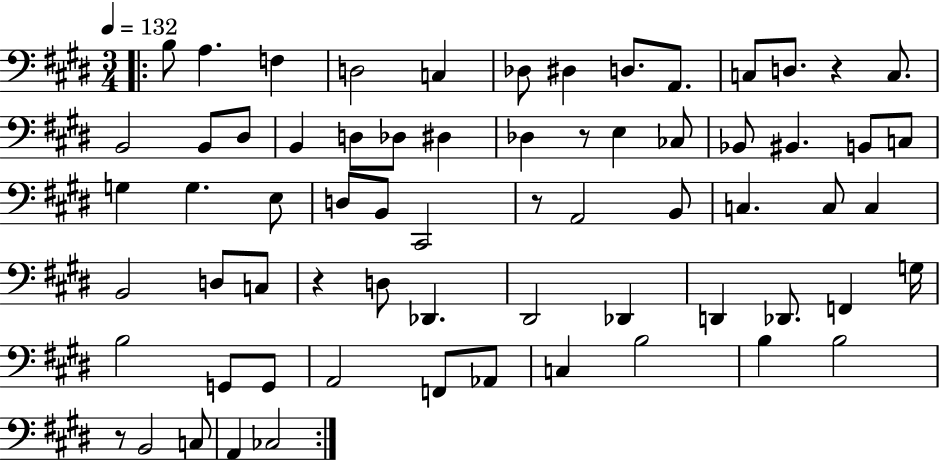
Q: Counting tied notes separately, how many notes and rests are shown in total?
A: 67